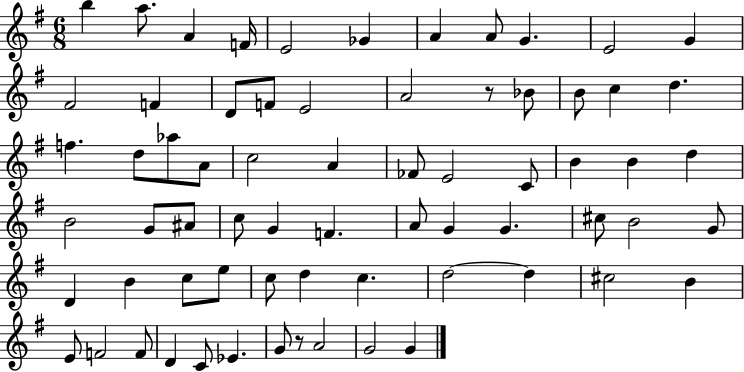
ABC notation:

X:1
T:
M:6/8
L:1/8
K:G
b2 a3/2 A2 =F/2 | E4 _G2 | A2 A G3 | E4 G2 |
F4 =F2 | D =F E4 | A4 z _B | B c2 d3 |
=f3 d _a =A | c4 A2 | _F E4 C | B2 B2 d2 |
B4 G ^A | c G2 =F3 | A G2 G3 | ^c B4 G |
D2 B2 c e | c d2 c3 | d4- d2 | ^c4 B2 |
E =F4 =F | D2 C _E3 | G z A4 | G4 G2 |]